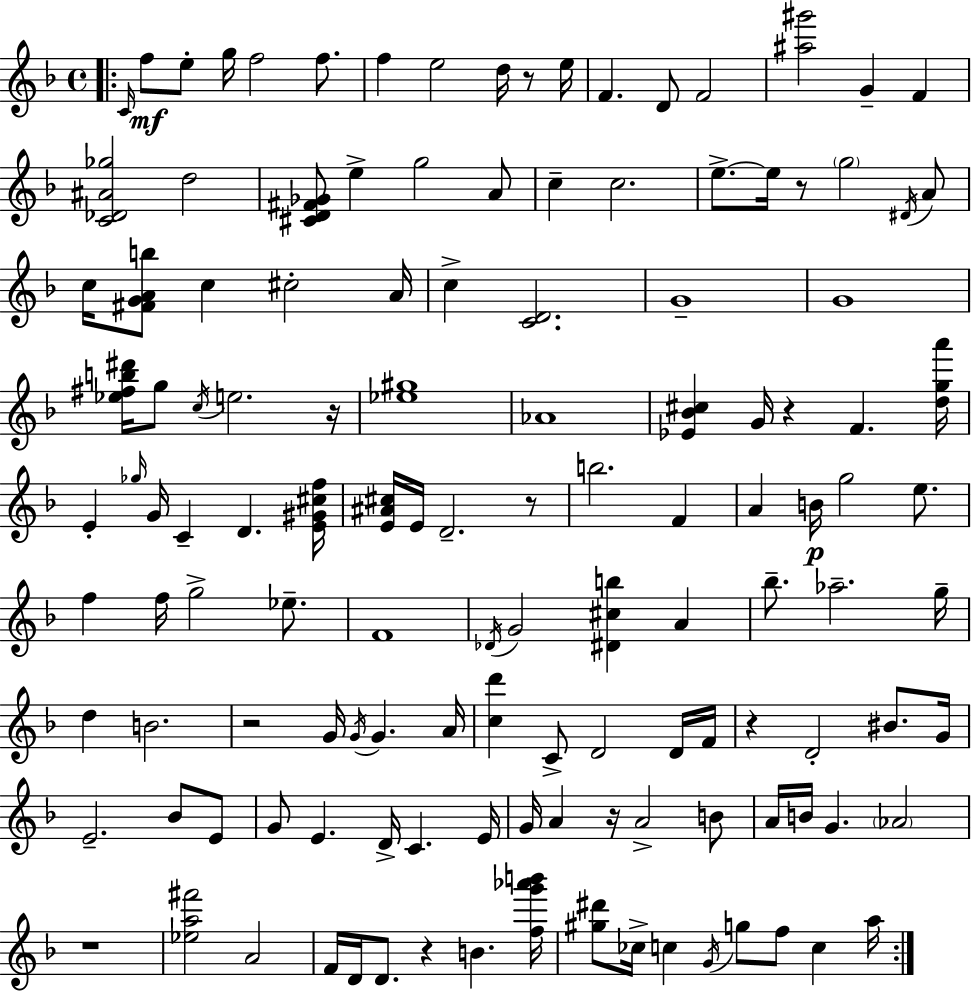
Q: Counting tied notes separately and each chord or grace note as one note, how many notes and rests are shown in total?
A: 130